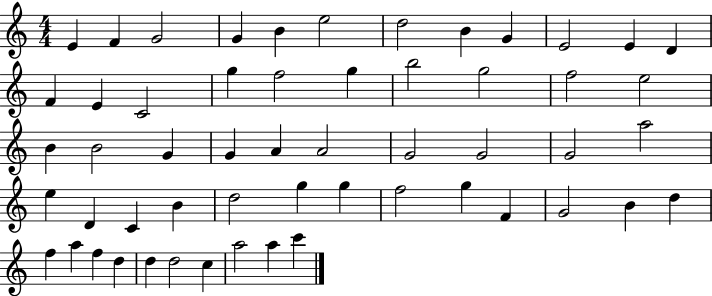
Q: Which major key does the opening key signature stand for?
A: C major